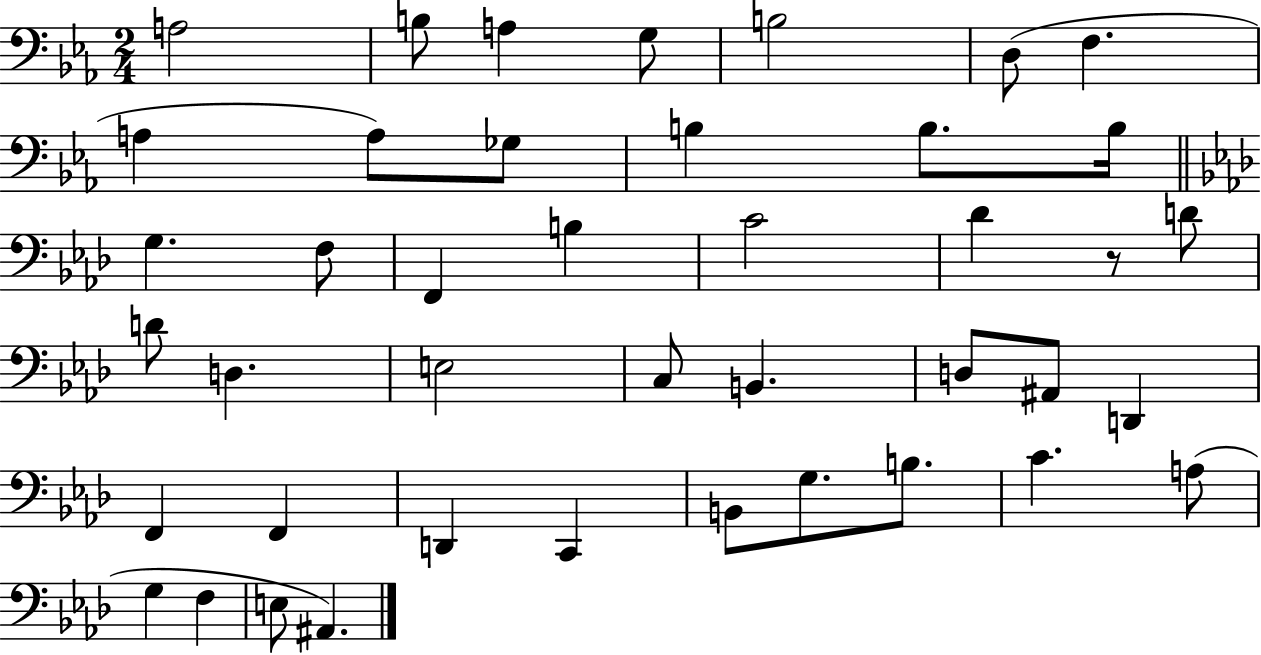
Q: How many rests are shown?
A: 1